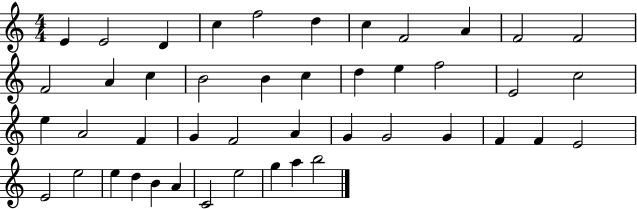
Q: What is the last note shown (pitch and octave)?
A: B5